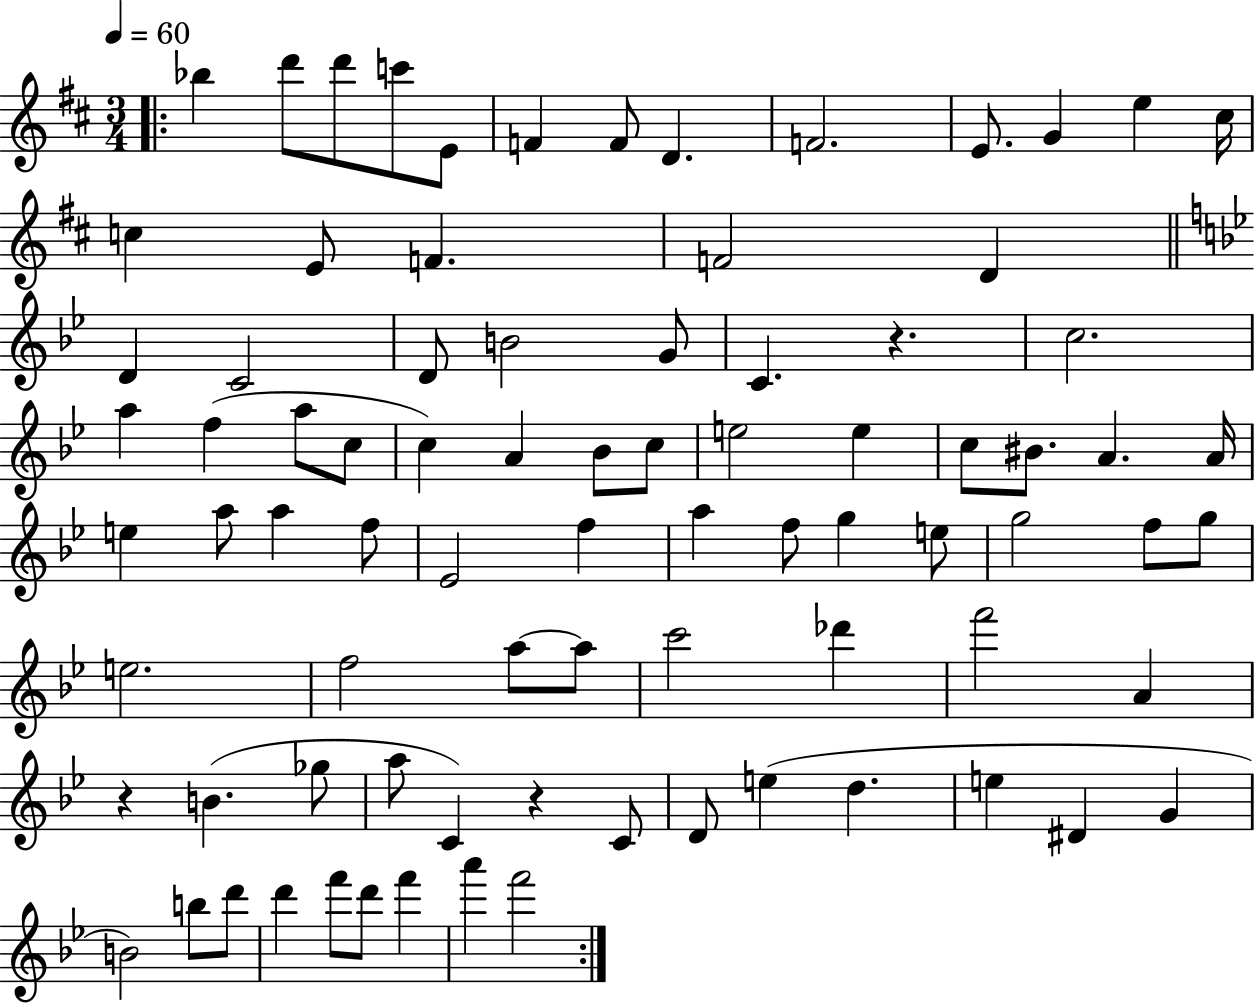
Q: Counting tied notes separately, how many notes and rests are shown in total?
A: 83